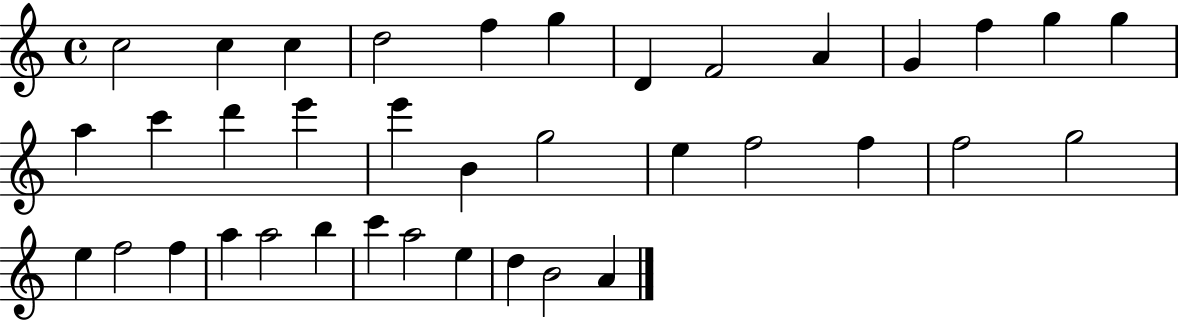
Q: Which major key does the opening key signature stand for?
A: C major